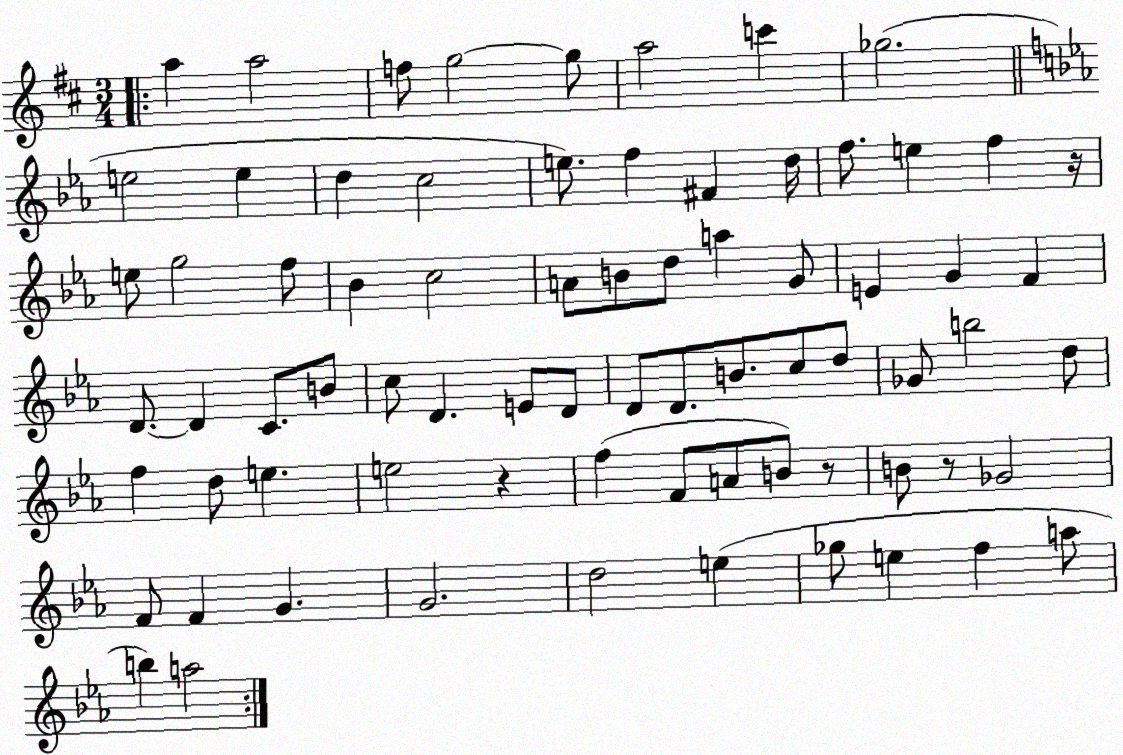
X:1
T:
M:3/4
L:1/8
K:D
|: a2 a4 | =f g4- g | a4 =c'2 | (_g6 ||
K:Eb
=e4 =e2 | d2 c4 | =e3/2) f2 ^F2 d/2 | f3/2 =e2 f2 z/2 |
=e g4 f | B2 c4 | =A =B d =a2 G | =E2 G2 F2 |
D3/2- D2 C3/2 =B | c D3 =E D | D D3/2 =B3/2 c d | _G =b4 d |
f2 d =e3 | =e4 z2 | (f2 F =A =B) z | =B z _G4 |
F F2 G3 | G6 | d4 (=e2 | _g =e2 f2 =a |
=b2) =a4 :|